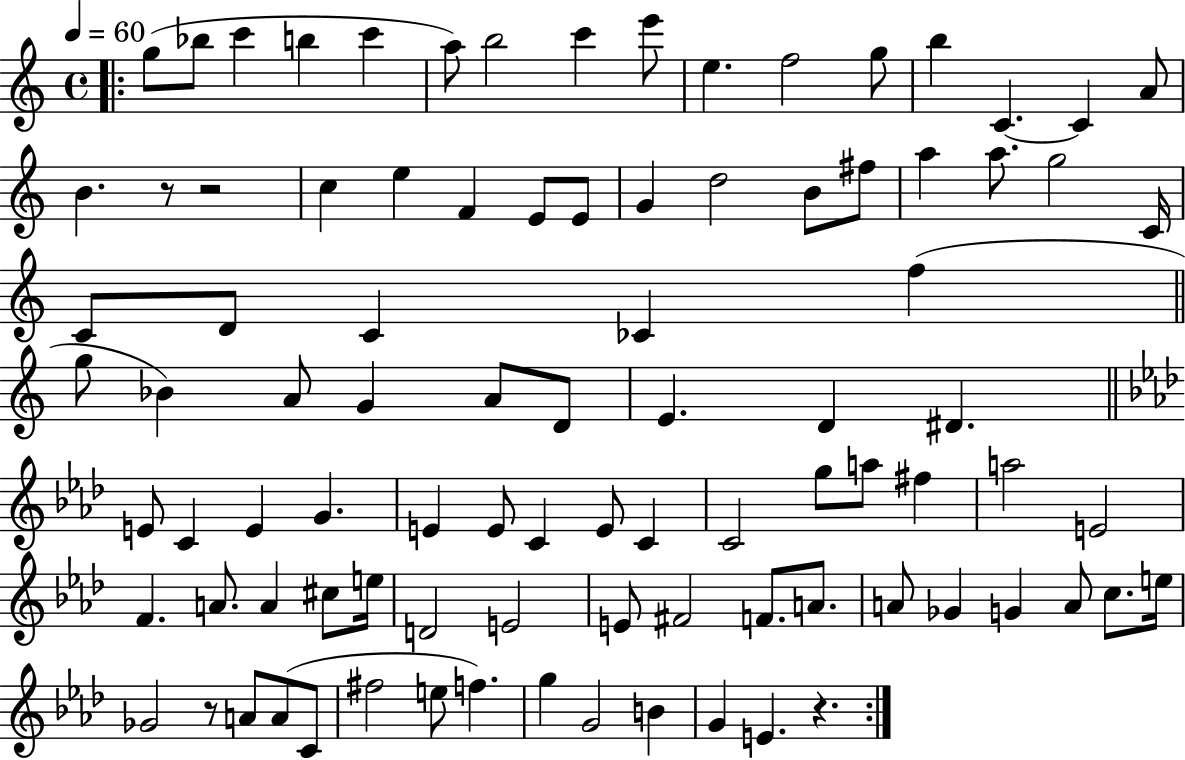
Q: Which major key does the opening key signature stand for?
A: C major